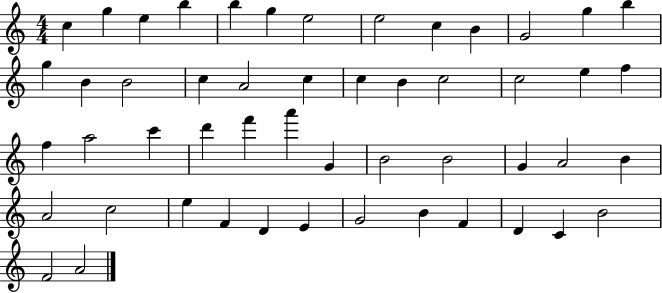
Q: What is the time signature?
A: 4/4